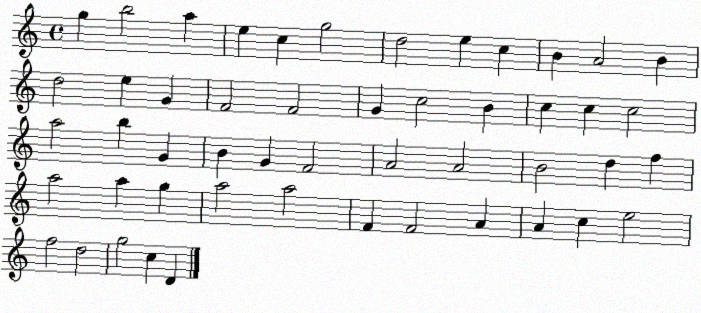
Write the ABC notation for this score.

X:1
T:
M:C
L:1/8
K:C
g2 b4 a2 | e2 c2 g4 | d4 e2 c2 | B2 A4 B2 |
d4 e2 G2 | F4 F4 | G2 c4 B2 | c2 c2 c4 |
a4 b2 G2 | B2 G2 F4 | A4 A4 | B4 d2 f2 |
a4 a2 g2 | a4 a4 | F2 F4 A2 | A2 c2 e4 |
f4 d4 | g4 c2 D2 |]